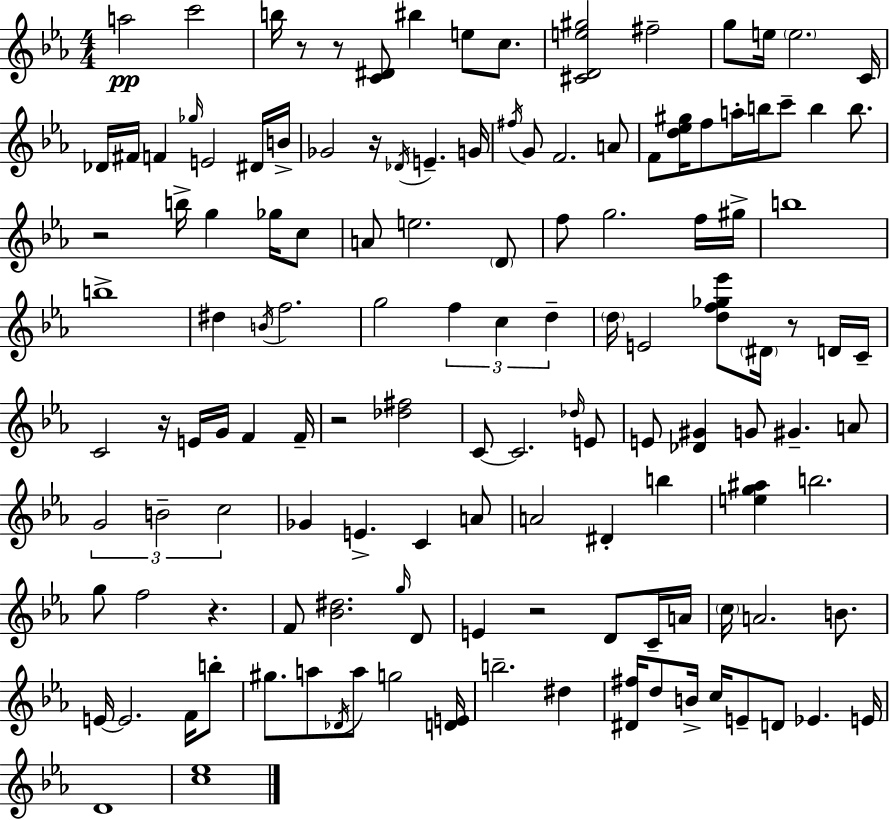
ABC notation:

X:1
T:
M:4/4
L:1/8
K:Eb
!pp!=a4 c'4 | =b/2 z z [C^D] ^b2 =e c3/2 | [^CD=e^g]4 !tenuto!^f4 | g =e/2 =e6 C/2 |
_D/2 ^F/2 =F2 {_g/2} =E4 ^D/2 !accent!=B/2 | _G4 z/2 {/_D/2} !tenuto!=E3 =G/2 | {/^f/2} G =F6 =A | F [de^g]/2 f .=a/2 =b/2 !tenuto!c' =b2 =b3/2 |
z4 !accent!=b/2 g2 _g/2 c | =A =e6 D | f g6 f/2 !accent!^g/2 | =b8 |
!accent!=b8 | ^d2 {/=B/2} f6 | g4 (3f2 c2 !tenuto!d2 | d/2 =E4 [df_g_e'] ^D/2 z =D/2 !tenuto!C/2 |
C4 z/2 =E/2 G/2 F2 !tenuto!F/2 | z4 [_d^f]4 | C- C6 {_d/2} =E | =E [_D^G]2 =G !tenuto!^G3 =A |
(3G4 !tenuto!=B4 c4 | _G2 !accent!=E3 C2 =A | =A4 .^D2 =b2 | [=eg^a]2 =b6 |
g f4 z3 | F [B^d]6 {g/2} =D | =E2 z4 D !tenuto!C/2 =A/2 | c/2 =A6 =B3/2 |
=E/2- =E6 F/2 .=b | ^g3/2 =a {/_D/2} =a =g4 [=D=E]/2 | !tenuto!=b6 ^d2 | [^D^f]/2 =d !accent!=B/2 c/2 !tenuto!=E =D _E3 =E/2 |
D8 | [ce]8 |]